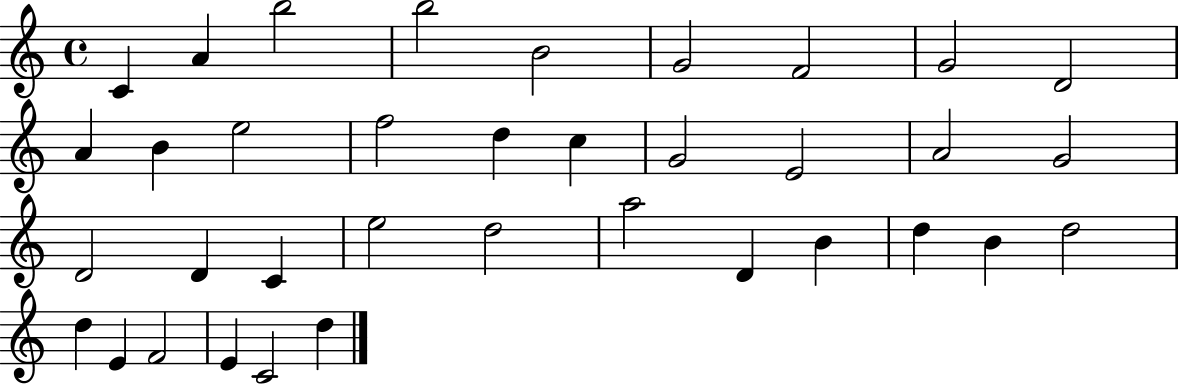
{
  \clef treble
  \time 4/4
  \defaultTimeSignature
  \key c \major
  c'4 a'4 b''2 | b''2 b'2 | g'2 f'2 | g'2 d'2 | \break a'4 b'4 e''2 | f''2 d''4 c''4 | g'2 e'2 | a'2 g'2 | \break d'2 d'4 c'4 | e''2 d''2 | a''2 d'4 b'4 | d''4 b'4 d''2 | \break d''4 e'4 f'2 | e'4 c'2 d''4 | \bar "|."
}